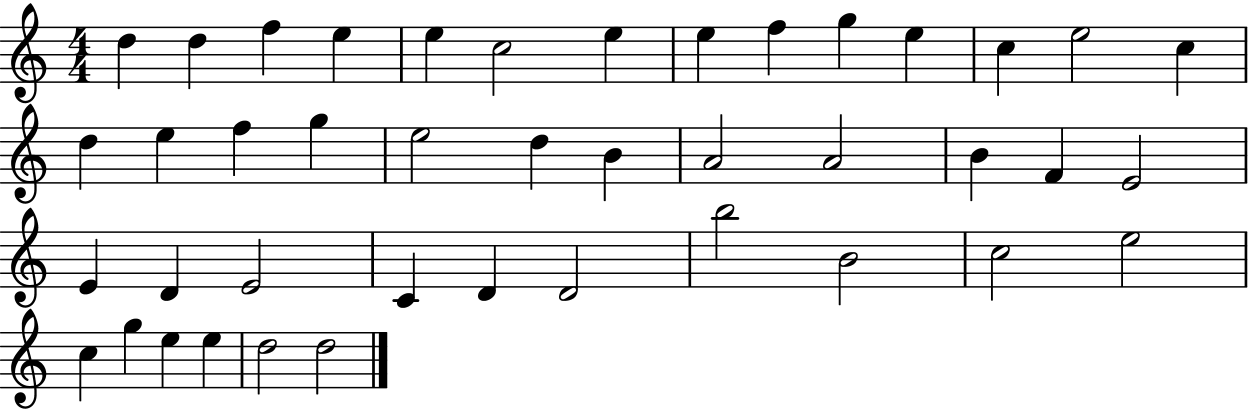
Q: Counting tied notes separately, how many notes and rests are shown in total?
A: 42